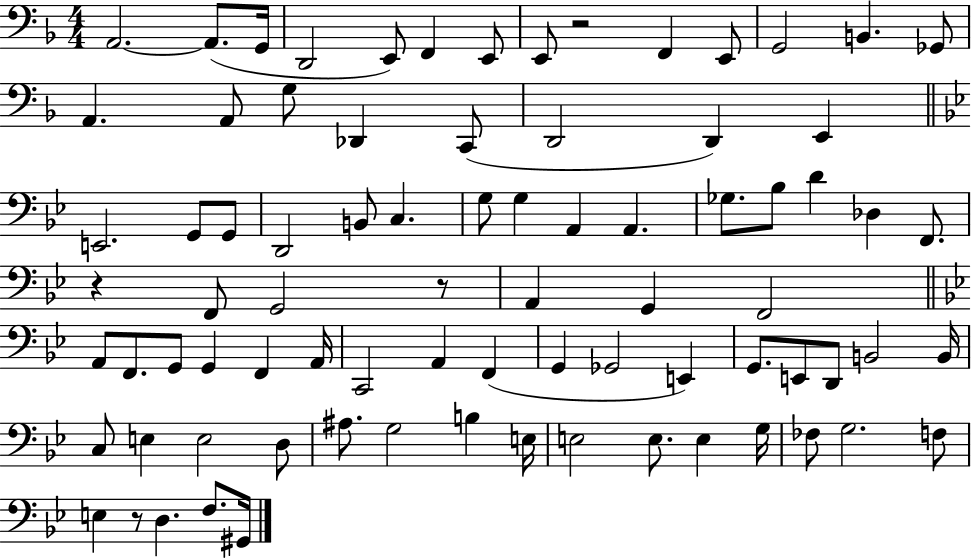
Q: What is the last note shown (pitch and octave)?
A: G#2